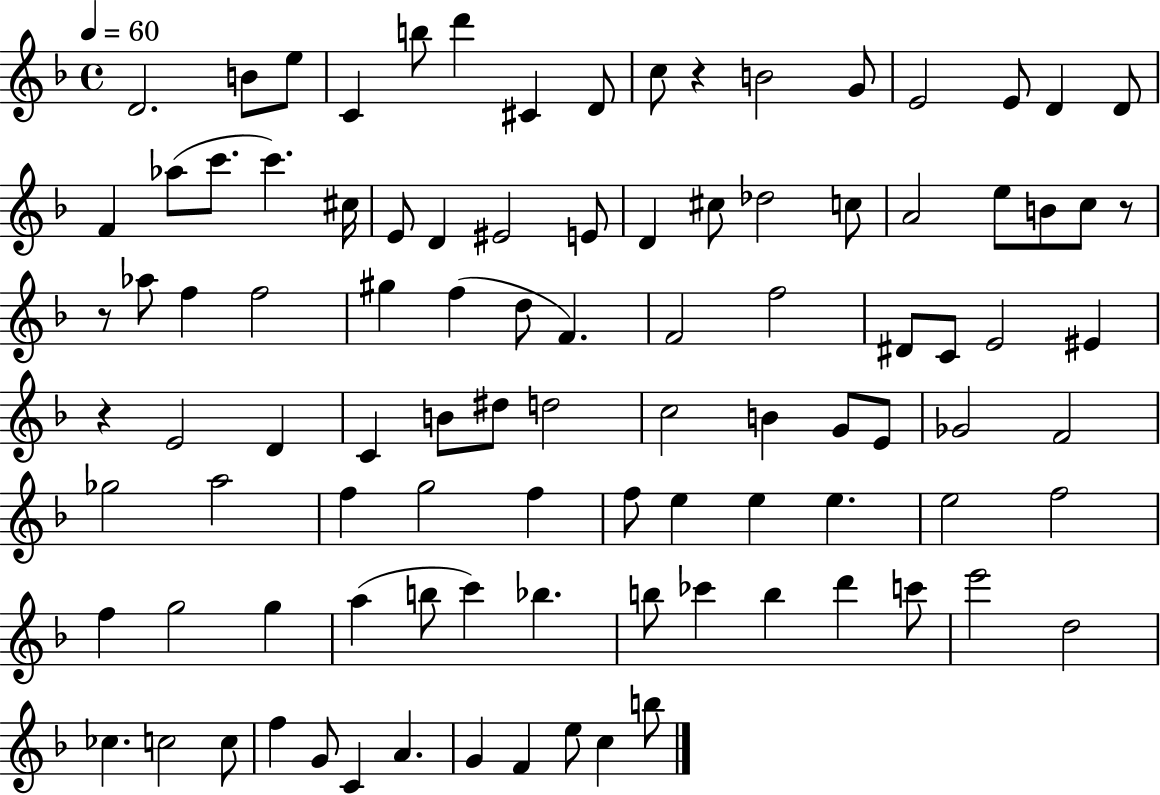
D4/h. B4/e E5/e C4/q B5/e D6/q C#4/q D4/e C5/e R/q B4/h G4/e E4/h E4/e D4/q D4/e F4/q Ab5/e C6/e. C6/q. C#5/s E4/e D4/q E#4/h E4/e D4/q C#5/e Db5/h C5/e A4/h E5/e B4/e C5/e R/e R/e Ab5/e F5/q F5/h G#5/q F5/q D5/e F4/q. F4/h F5/h D#4/e C4/e E4/h E#4/q R/q E4/h D4/q C4/q B4/e D#5/e D5/h C5/h B4/q G4/e E4/e Gb4/h F4/h Gb5/h A5/h F5/q G5/h F5/q F5/e E5/q E5/q E5/q. E5/h F5/h F5/q G5/h G5/q A5/q B5/e C6/q Bb5/q. B5/e Cb6/q B5/q D6/q C6/e E6/h D5/h Cb5/q. C5/h C5/e F5/q G4/e C4/q A4/q. G4/q F4/q E5/e C5/q B5/e